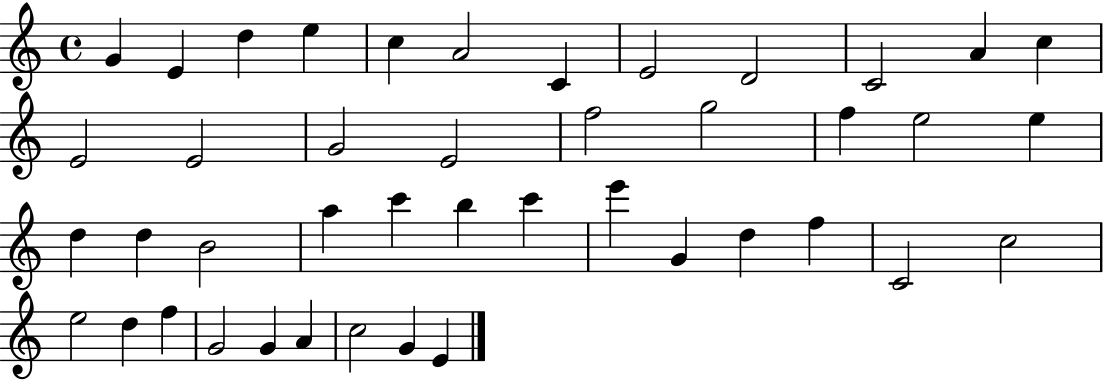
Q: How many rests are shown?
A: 0